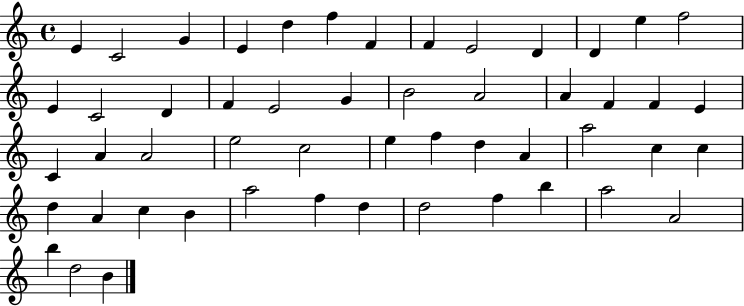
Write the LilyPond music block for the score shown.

{
  \clef treble
  \time 4/4
  \defaultTimeSignature
  \key c \major
  e'4 c'2 g'4 | e'4 d''4 f''4 f'4 | f'4 e'2 d'4 | d'4 e''4 f''2 | \break e'4 c'2 d'4 | f'4 e'2 g'4 | b'2 a'2 | a'4 f'4 f'4 e'4 | \break c'4 a'4 a'2 | e''2 c''2 | e''4 f''4 d''4 a'4 | a''2 c''4 c''4 | \break d''4 a'4 c''4 b'4 | a''2 f''4 d''4 | d''2 f''4 b''4 | a''2 a'2 | \break b''4 d''2 b'4 | \bar "|."
}